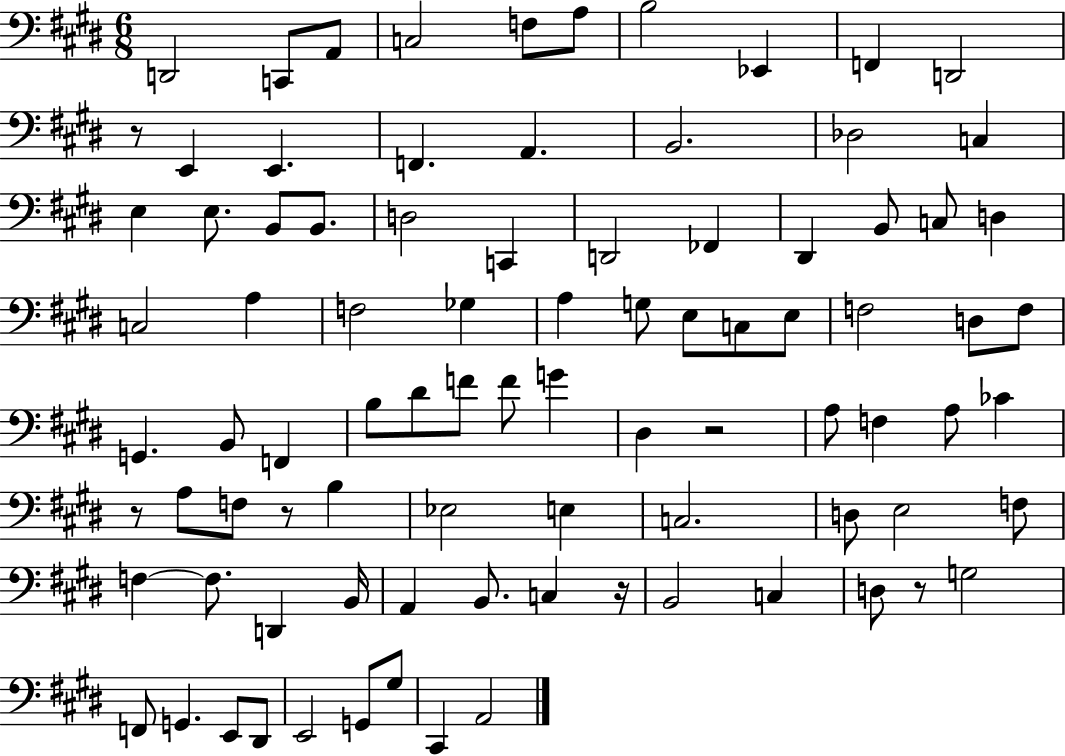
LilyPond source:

{
  \clef bass
  \numericTimeSignature
  \time 6/8
  \key e \major
  d,2 c,8 a,8 | c2 f8 a8 | b2 ees,4 | f,4 d,2 | \break r8 e,4 e,4. | f,4. a,4. | b,2. | des2 c4 | \break e4 e8. b,8 b,8. | d2 c,4 | d,2 fes,4 | dis,4 b,8 c8 d4 | \break c2 a4 | f2 ges4 | a4 g8 e8 c8 e8 | f2 d8 f8 | \break g,4. b,8 f,4 | b8 dis'8 f'8 f'8 g'4 | dis4 r2 | a8 f4 a8 ces'4 | \break r8 a8 f8 r8 b4 | ees2 e4 | c2. | d8 e2 f8 | \break f4~ f8. d,4 b,16 | a,4 b,8. c4 r16 | b,2 c4 | d8 r8 g2 | \break f,8 g,4. e,8 dis,8 | e,2 g,8 gis8 | cis,4 a,2 | \bar "|."
}